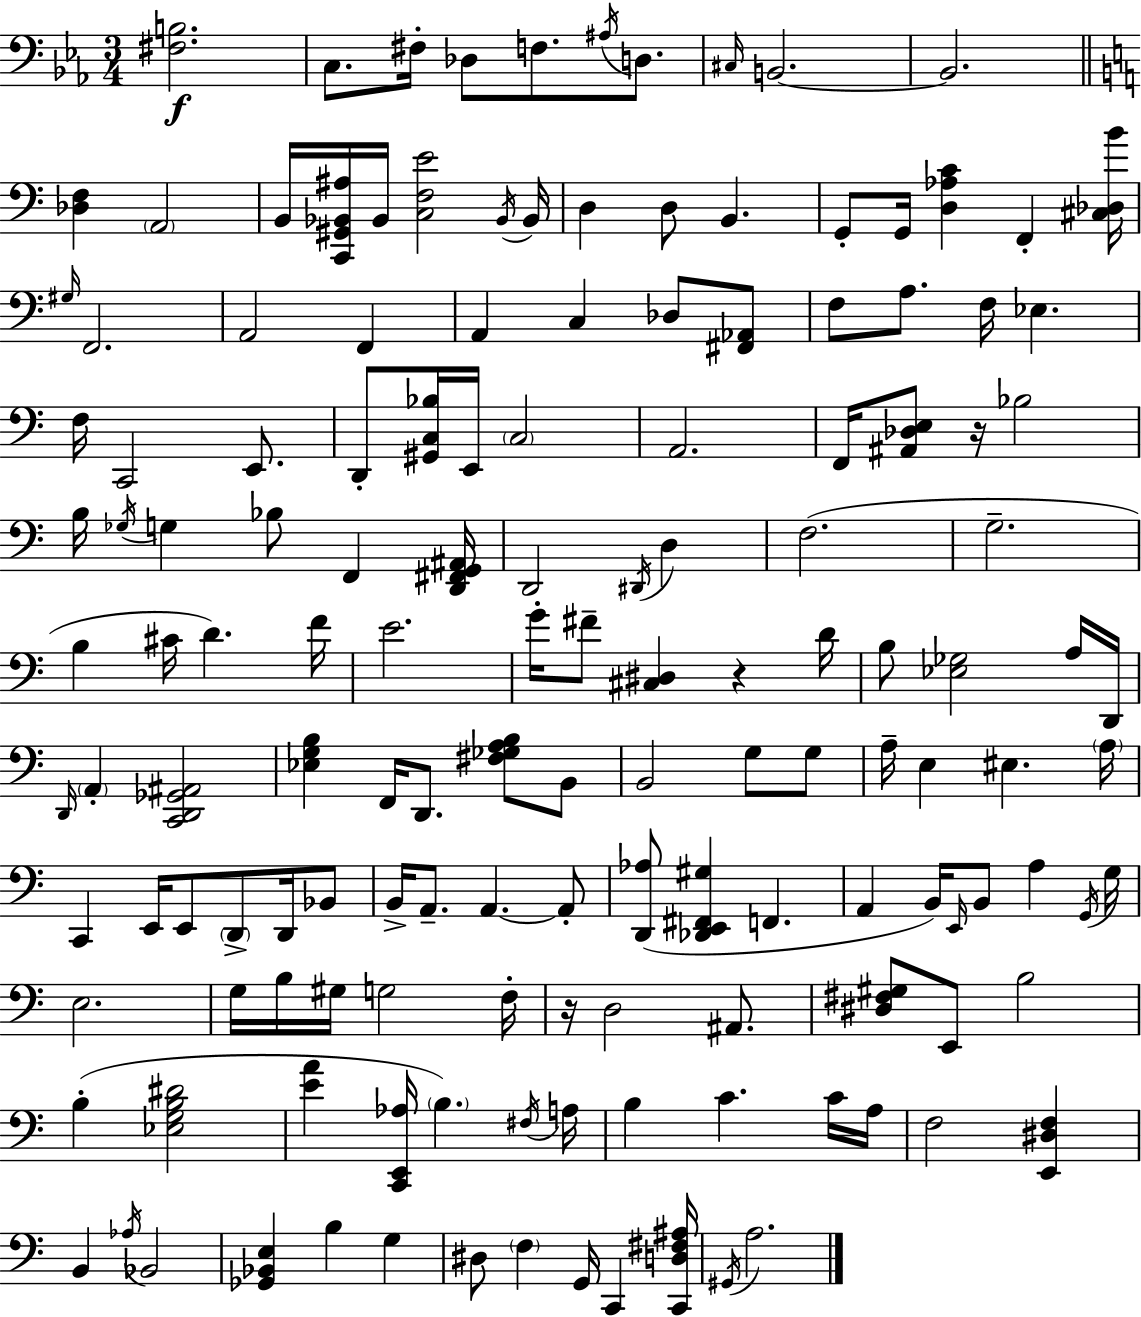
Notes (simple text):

[F#3,B3]/h. C3/e. F#3/s Db3/e F3/e. {A#3/s} D3/e. {C#3/s} B2/h. B2/h. [Db3,F3]/q A2/h B2/s [C2,G#2,Bb2,A#3]/s Bb2/s [C3,F3,E4]/h {Bb2/s} Bb2/s D3/q D3/e B2/q. G2/e G2/s [D3,Ab3,C4]/q F2/q [C#3,Db3,B4]/s {G#3/s} F2/h. A2/h F2/q A2/q C3/q Db3/e [F#2,Ab2]/e F3/e A3/e. F3/s Eb3/q. F3/s C2/h E2/e. D2/e [G#2,C3,Bb3]/s E2/s C3/h A2/h. F2/s [A#2,Db3,E3]/e R/s Bb3/h B3/s {Gb3/s} G3/q Bb3/e F2/q [D2,F#2,G2,A#2]/s D2/h {D#2/s} D3/q F3/h. G3/h. B3/q C#4/s D4/q. F4/s E4/h. G4/s F#4/e [C#3,D#3]/q R/q D4/s B3/e [Eb3,Gb3]/h A3/s D2/s {D2/s} A2/q [C2,D2,Gb2,A#2]/h [Eb3,G3,B3]/q F2/s D2/e. [F#3,Gb3,A3,B3]/e B2/e B2/h G3/e G3/e A3/s E3/q E#3/q. A3/s C2/q E2/s E2/e D2/e D2/s Bb2/e B2/s A2/e. A2/q. A2/e [D2,Ab3]/e [Db2,E2,F#2,G#3]/q F2/q. A2/q B2/s {E2/s} B2/e A3/q {G2/s} G3/s E3/h. G3/s B3/s G#3/s G3/h F3/s R/s D3/h A#2/e. [D#3,F#3,G#3]/e E2/e B3/h B3/q [Eb3,G3,B3,D#4]/h [E4,A4]/q [C2,E2,Ab3]/s B3/q. {F#3/s} A3/s B3/q C4/q. C4/s A3/s F3/h [E2,D#3,F3]/q B2/q {Ab3/s} Bb2/h [Gb2,Bb2,E3]/q B3/q G3/q D#3/e F3/q G2/s C2/q [C2,D3,F#3,A#3]/s {G#2/s} A3/h.